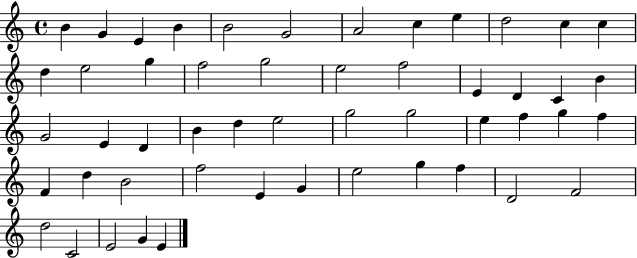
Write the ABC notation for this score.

X:1
T:
M:C
L:1/8
K:C
B2 G2 E2 B2 | B4 G4 | A4 c2 e2 | d4 c2 c2 |
d2 e4 g2 | f4 g4 | e4 f4 | E2 D2 C2 B2 |
G4 E2 D2 | B2 d2 e4 | g4 g4 | e2 f2 g2 f2 |
F2 d2 B4 | f4 E2 G2 | e4 g2 f2 | D4 F4 |
d4 C4 | E4 G2 E2 |]